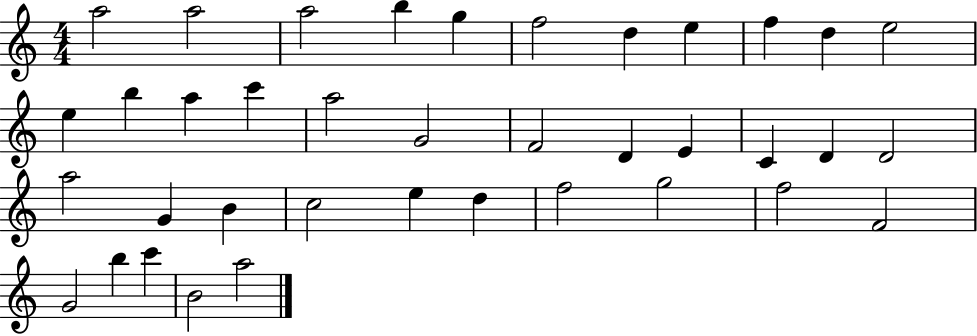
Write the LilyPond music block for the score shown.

{
  \clef treble
  \numericTimeSignature
  \time 4/4
  \key c \major
  a''2 a''2 | a''2 b''4 g''4 | f''2 d''4 e''4 | f''4 d''4 e''2 | \break e''4 b''4 a''4 c'''4 | a''2 g'2 | f'2 d'4 e'4 | c'4 d'4 d'2 | \break a''2 g'4 b'4 | c''2 e''4 d''4 | f''2 g''2 | f''2 f'2 | \break g'2 b''4 c'''4 | b'2 a''2 | \bar "|."
}